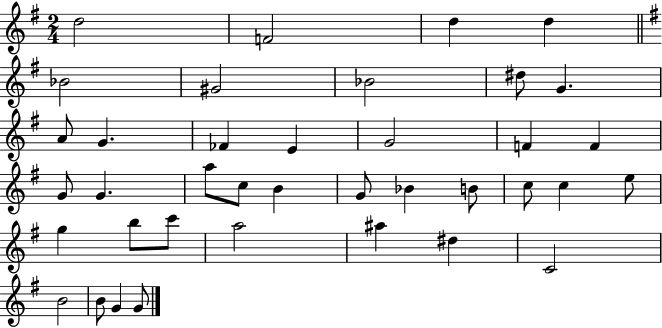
{
  \clef treble
  \numericTimeSignature
  \time 2/4
  \key g \major
  d''2 | f'2 | d''4 d''4 | \bar "||" \break \key e \minor bes'2 | gis'2 | bes'2 | dis''8 g'4. | \break a'8 g'4. | fes'4 e'4 | g'2 | f'4 f'4 | \break g'8 g'4. | a''8 c''8 b'4 | g'8 bes'4 b'8 | c''8 c''4 e''8 | \break g''4 b''8 c'''8 | a''2 | ais''4 dis''4 | c'2 | \break b'2 | b'8 g'4 g'8 | \bar "|."
}